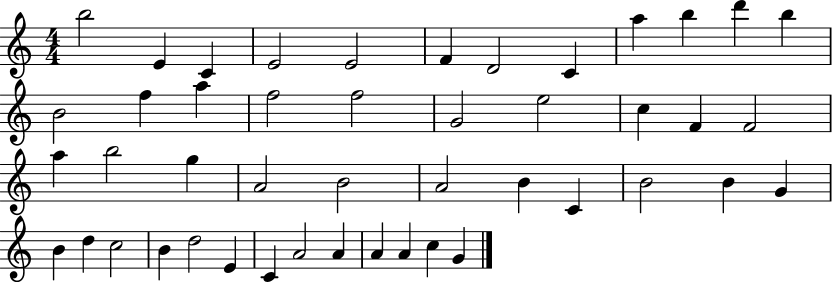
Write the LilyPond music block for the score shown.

{
  \clef treble
  \numericTimeSignature
  \time 4/4
  \key c \major
  b''2 e'4 c'4 | e'2 e'2 | f'4 d'2 c'4 | a''4 b''4 d'''4 b''4 | \break b'2 f''4 a''4 | f''2 f''2 | g'2 e''2 | c''4 f'4 f'2 | \break a''4 b''2 g''4 | a'2 b'2 | a'2 b'4 c'4 | b'2 b'4 g'4 | \break b'4 d''4 c''2 | b'4 d''2 e'4 | c'4 a'2 a'4 | a'4 a'4 c''4 g'4 | \break \bar "|."
}